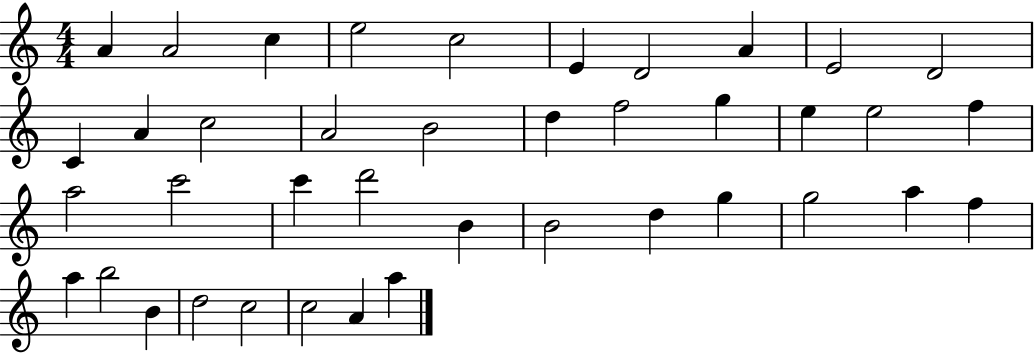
{
  \clef treble
  \numericTimeSignature
  \time 4/4
  \key c \major
  a'4 a'2 c''4 | e''2 c''2 | e'4 d'2 a'4 | e'2 d'2 | \break c'4 a'4 c''2 | a'2 b'2 | d''4 f''2 g''4 | e''4 e''2 f''4 | \break a''2 c'''2 | c'''4 d'''2 b'4 | b'2 d''4 g''4 | g''2 a''4 f''4 | \break a''4 b''2 b'4 | d''2 c''2 | c''2 a'4 a''4 | \bar "|."
}